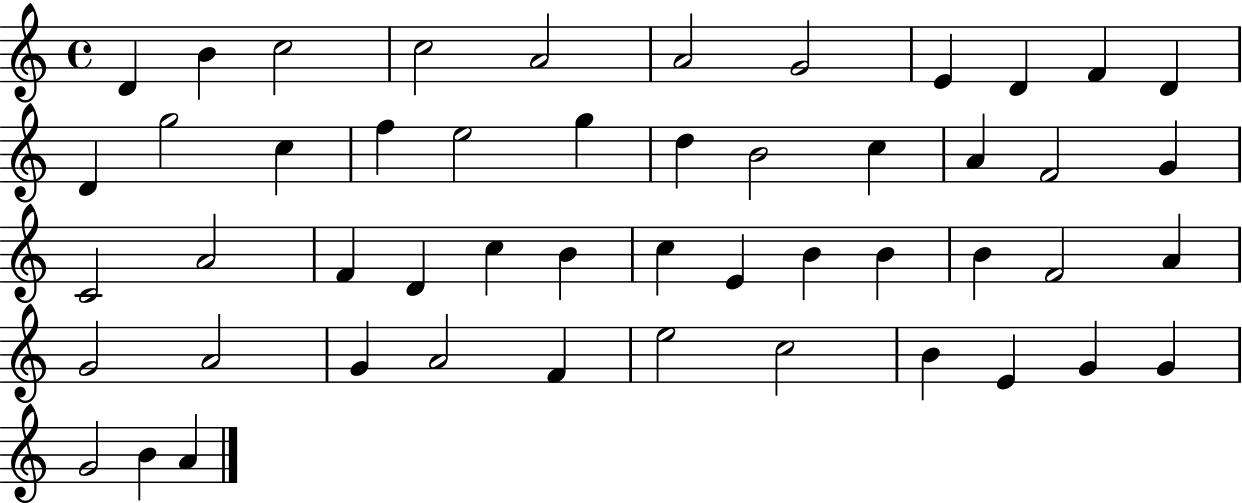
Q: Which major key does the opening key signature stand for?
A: C major